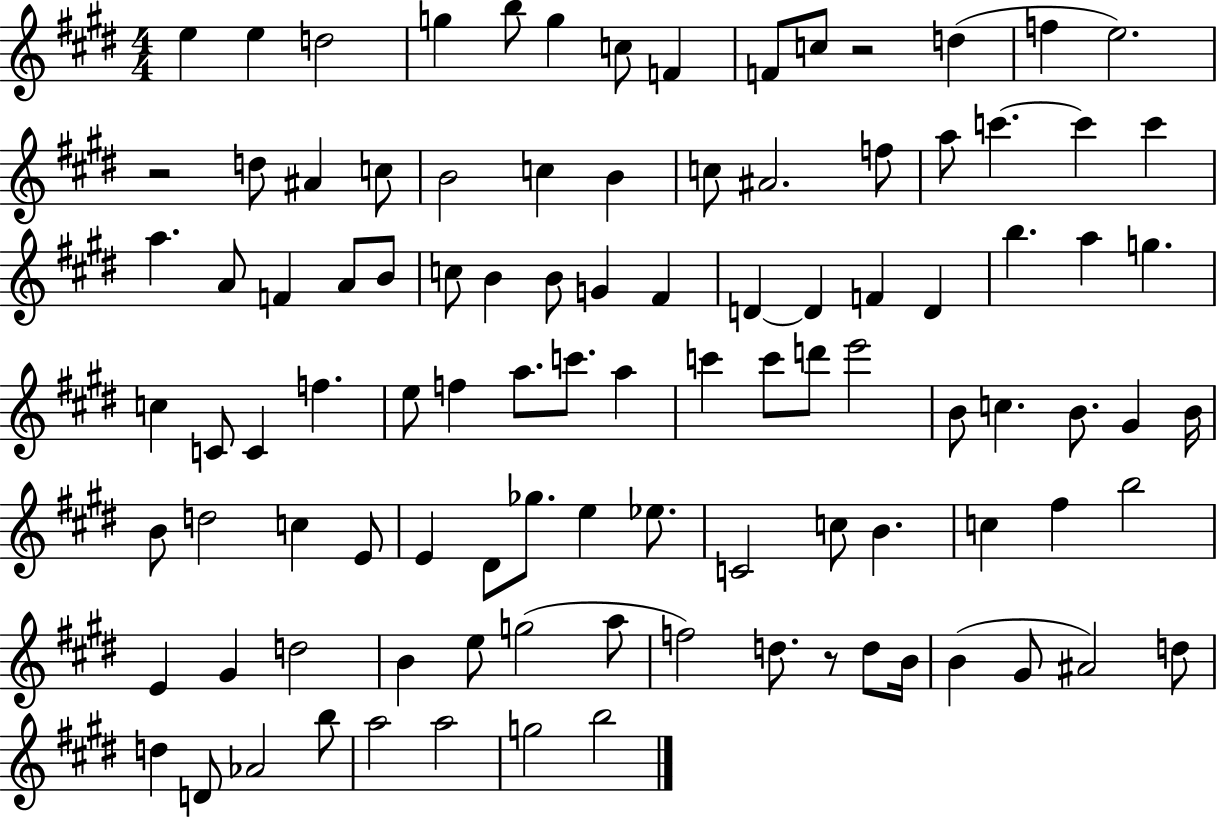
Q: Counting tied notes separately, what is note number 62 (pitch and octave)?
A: B4